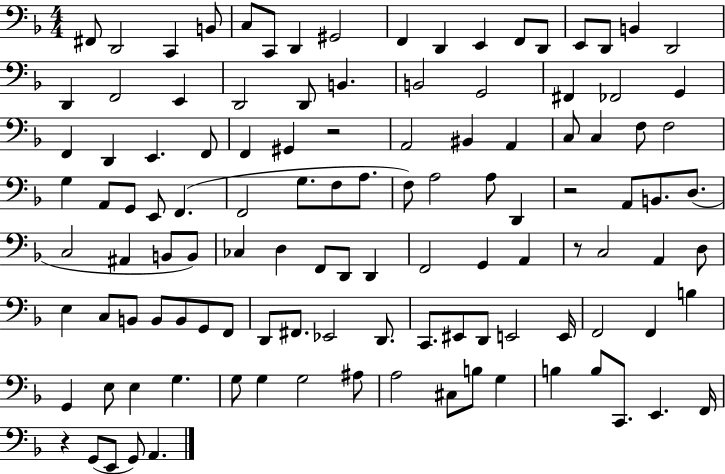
F#2/e D2/h C2/q B2/e C3/e C2/e D2/q G#2/h F2/q D2/q E2/q F2/e D2/e E2/e D2/e B2/q D2/h D2/q F2/h E2/q D2/h D2/e B2/q. B2/h G2/h F#2/q Fb2/h G2/q F2/q D2/q E2/q. F2/e F2/q G#2/q R/h A2/h B#2/q A2/q C3/e C3/q F3/e F3/h G3/q A2/e G2/e E2/e F2/q. F2/h G3/e. F3/e A3/e. F3/e A3/h A3/e D2/q R/h A2/e B2/e. D3/e. C3/h A#2/q B2/e B2/e Cb3/q D3/q F2/e D2/e D2/q F2/h G2/q A2/q R/e C3/h A2/q D3/e E3/q C3/e B2/e B2/e B2/e G2/e F2/e D2/e F#2/e. Eb2/h D2/e. C2/e. E#2/e D2/e E2/h E2/s F2/h F2/q B3/q G2/q E3/e E3/q G3/q. G3/e G3/q G3/h A#3/e A3/h C#3/e B3/e G3/q B3/q B3/e C2/e. E2/q. F2/s R/q G2/e E2/e G2/e A2/q.